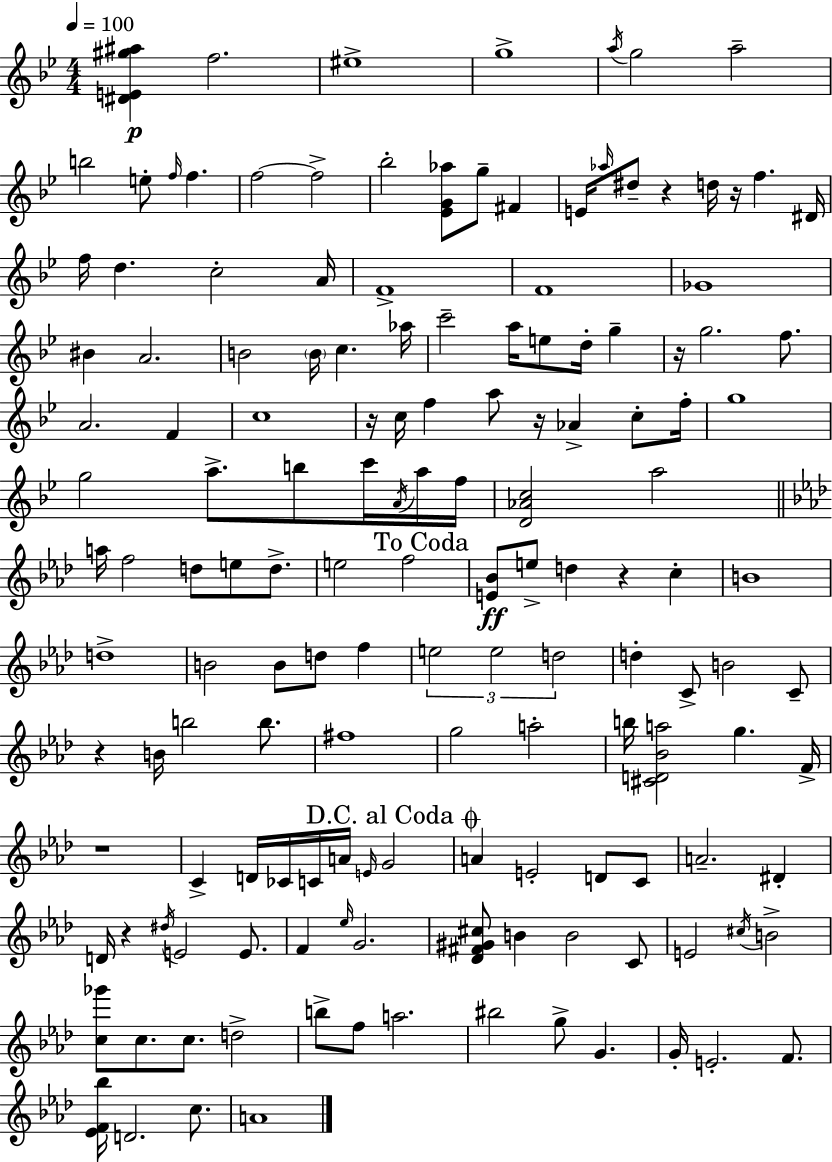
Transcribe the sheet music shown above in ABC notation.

X:1
T:
M:4/4
L:1/8
Q:1/4=100
K:Gm
!p![^D=E^g^a]2 f6 | !accent!^e8 | !accent!g8 | {/a/2} g4 !tenuto!a4 |
=b4 .=e {f/2} f3 | f4- !accent!f4 | .b4 [EG_a] !tenuto!g ^F2 | =E/2 {_a/2} !tenuto!^d z2 =d/2 z/2 f3 ^D/2 |
f/2 d3 .c4 A/2 | !accent!F8 | F8 | _G8 |
^B2 A6 | =B4 =B/2 c3 _a/2 | !tenuto!c'4 a/2 =e .d/2 !tenuto!g2 | z/2 g6 f3/2 |
A6 F2 | c8 | z/2 c/2 f2 a z/2 !accent!_A2 .c .f/2 | g8 |
g4 !accent!a3/2 =b c'/2 {/A/2} a/2 f/2 | [D_Ac]4 =a4 ||
K:Ab
=a/2 f4 =d =e !accent!=d3/2 | =e4 f4 "^To Coda"| !ff![=EB] !accent!=e =d2 z2 .c2 | =B8 |
!accent!=d8 | =B4 =B =d f2 | (3=e4 =e4 =d4 | .=d2 !accent!C =B4 !tenuto!C |
z2 =B/2 =b4 =b3/2 | ^f8 | g4 .=a4 | =b/2 [^C=D_B=a]4 g3 !accent!F/2 |
z8 | !accent!C2 =D/2 _C/2 =C/2 =A/2 {=E/2} G4 "^D.C. al Coda"| !coda!=A2 .=E4 =D C | !tenuto!=A6 .^D2 |
=D/2 z2 {/^d/2} =E4 =E3/2 | F2 {e/2} G6 | [D^F^G^c] =B2 =B4 =C | =E4 {/^c/2} !accent!=B4 |
[c_g'] c3/2 c3/2 !accent!=d4 | !accent!=b f =a6 | ^b4 !accent!g G3 | .G/2 .=E6 F3/2 |
[EFb]/2 =D6 c3/2 | =A8 |]